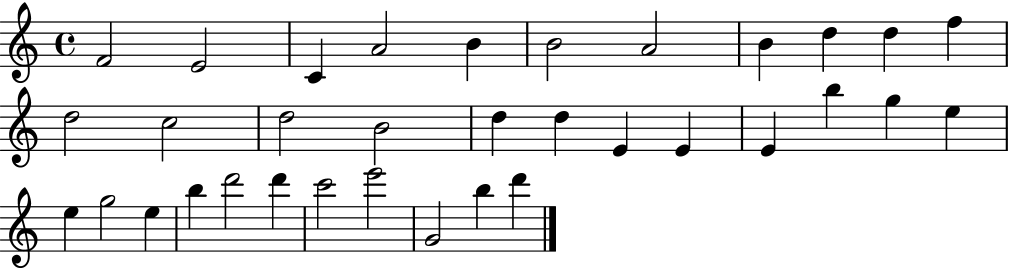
F4/h E4/h C4/q A4/h B4/q B4/h A4/h B4/q D5/q D5/q F5/q D5/h C5/h D5/h B4/h D5/q D5/q E4/q E4/q E4/q B5/q G5/q E5/q E5/q G5/h E5/q B5/q D6/h D6/q C6/h E6/h G4/h B5/q D6/q